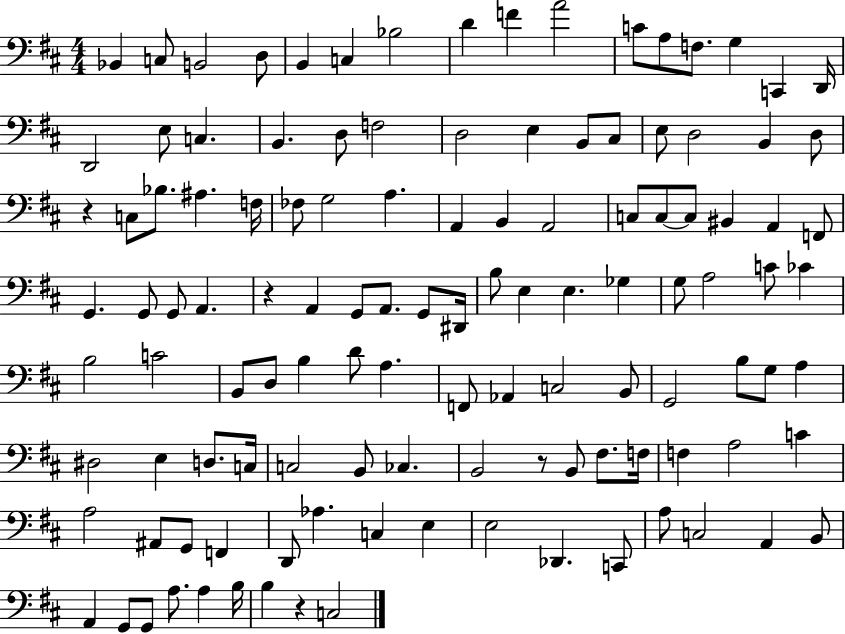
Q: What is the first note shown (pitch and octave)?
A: Bb2